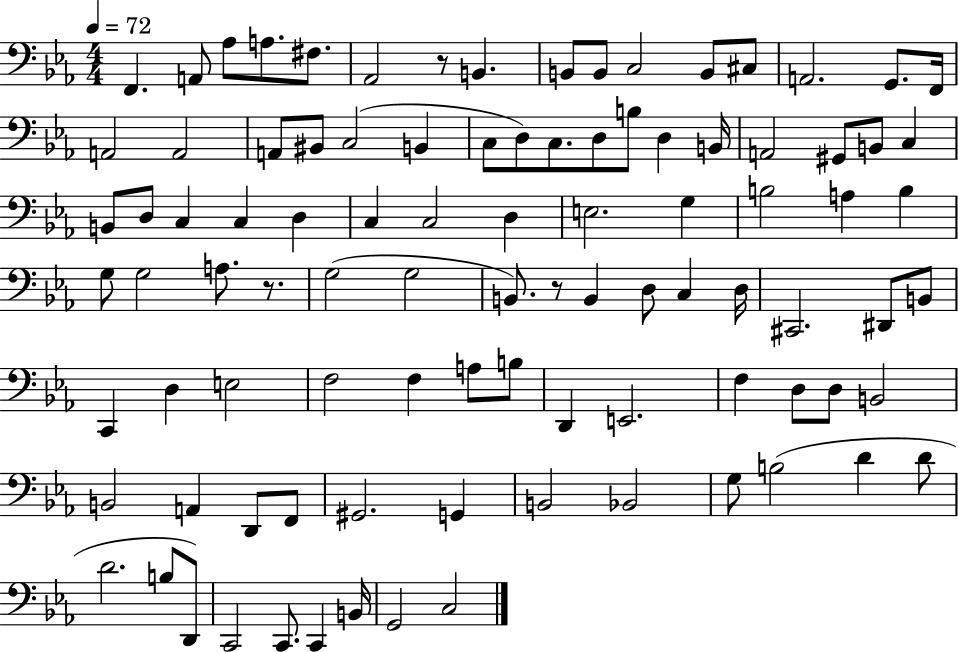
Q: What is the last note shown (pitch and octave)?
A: C3